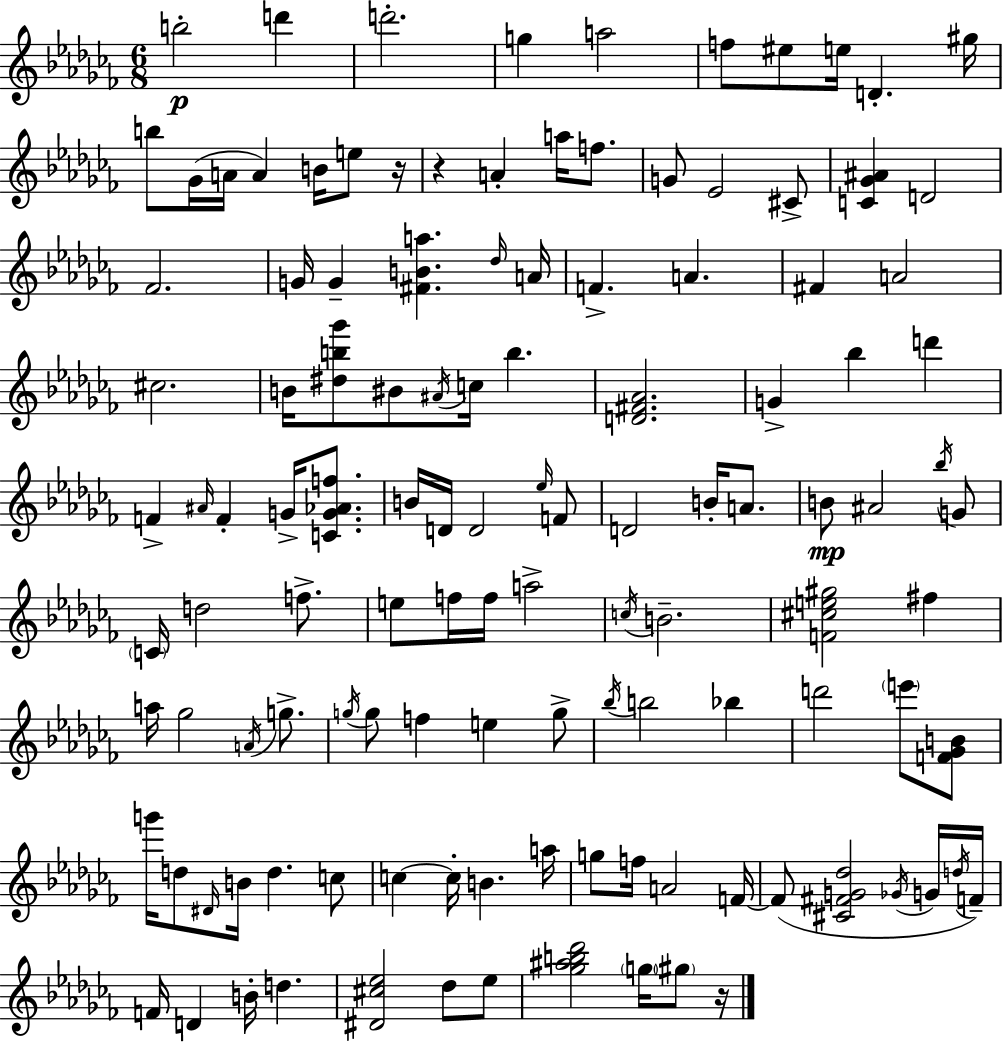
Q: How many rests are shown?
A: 3